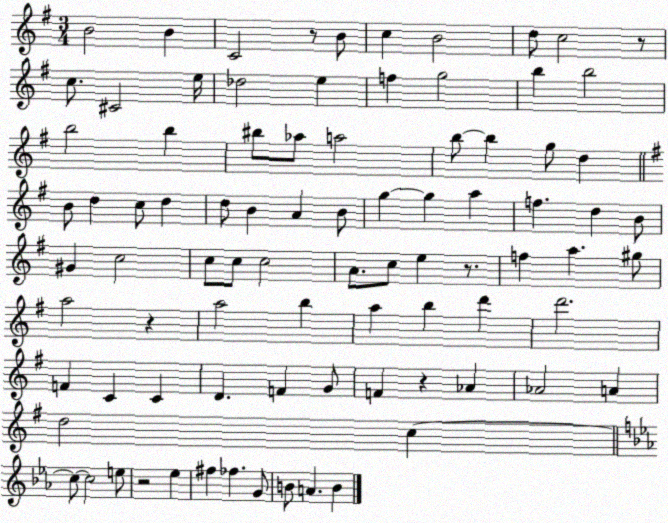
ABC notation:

X:1
T:
M:3/4
L:1/8
K:G
B4 B2 | C4 z B | c2 B4 | d c4 z |
c3/2 ^C4 e/2 | _d4 e2 | =f2 g4 | b2 b4 |
b4 b2 | ^b _a =a4 | b- b2 g d2 ||
K:Em
B d2 c d2 | d B2 A2 B | g2- g2 a2 | =f3 d2 B |
^G2 c4 | c c c4 | A3/2 c e2 z3/2 | =f2 a3 ^g |
a4 z2 | a4 b2 | a2 b2 d'2 | d'6 |
=F2 C2 C2 | D3 =F2 G | =F2 z2 _A2 | _A4 =A2 |
d4 c2- ||
K:Eb
c- c4 =e | z4 e2 | ^f2 _f3 G | =B =A3 =B2 |]